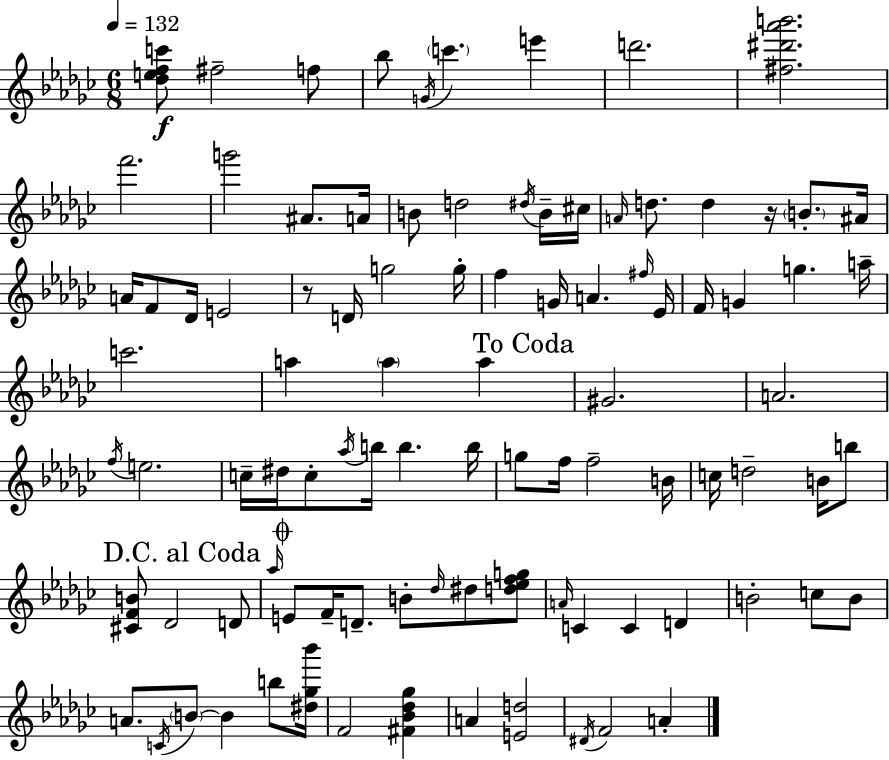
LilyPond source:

{
  \clef treble
  \numericTimeSignature
  \time 6/8
  \key ees \minor
  \tempo 4 = 132
  <des'' e'' f'' c'''>8\f fis''2-- f''8 | bes''8 \acciaccatura { g'16 } \parenthesize c'''4. e'''4 | d'''2. | <fis'' dis''' aes''' b'''>2. | \break f'''2. | g'''2 ais'8. a'16 | b'8 d''2 \acciaccatura { dis''16 } b'16-- cis''16 | \grace { a'16 } d''8. d''4 r16 \parenthesize b'8.-. ais'16 | \break a'16 f'8 des'16 e'2 | r8 d'16 g''2 g''16-. | f''4 g'16 a'4. \grace { fis''16 } ees'16 | f'16 g'4 g''4. a''16-- | \break c'''2. | a''4 \parenthesize a''4 a''4 | \once \override Score.RehearsalMark.break-visibility = #begin-of-line-invisible \once \override Score.RehearsalMark.self-alignment-X = #RIGHT \mark "To Coda" gis'2. | a'2. | \break \acciaccatura { f''16 } e''2. | c''16-- dis''16 c''8-. \acciaccatura { aes''16 } b''16 b''4. b''16 | g''8 f''16 f''2-- b'16 | c''16 d''2-- b'16 b''8 | \break <cis' f' b'>8 des'2 d'8 | \once \override Score.RehearsalMark.break-visibility = #begin-of-line-invisible \once \override Score.RehearsalMark.self-alignment-X = #RIGHT \mark "D.C. al Coda" \grace { aes''16 } <>^\markup { \musicglyph "scripts.coda" } e'8 f'16-- d'8.-- b'8-. \grace { des''16 } dis''8 <d'' ees'' f'' g''>8 | \grace { a'16 } c'4 c'4 d'4 | b'2-. c''8 b'8 | \break a'8. \acciaccatura { c'16 } \parenthesize b'8~ b'4 b''8 <dis'' ges'' bes'''>16 | f'2 <fis' bes' des'' ges''>4 | a'4 <e' d''>2 | \acciaccatura { dis'16 } f'2 a'4-. | \break \bar "|."
}